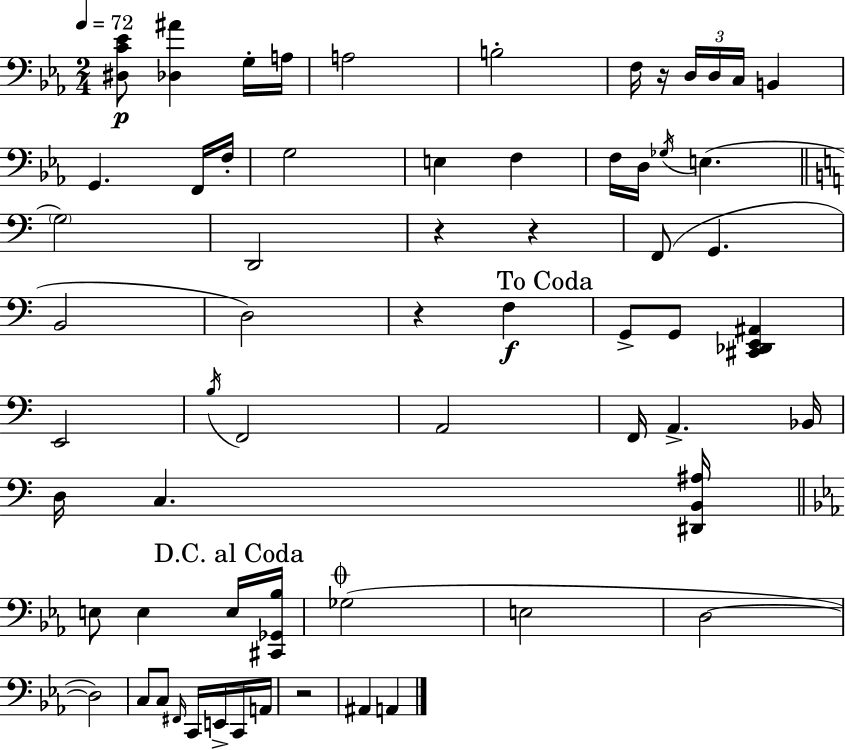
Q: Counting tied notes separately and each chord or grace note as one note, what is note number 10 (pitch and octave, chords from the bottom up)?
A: C3